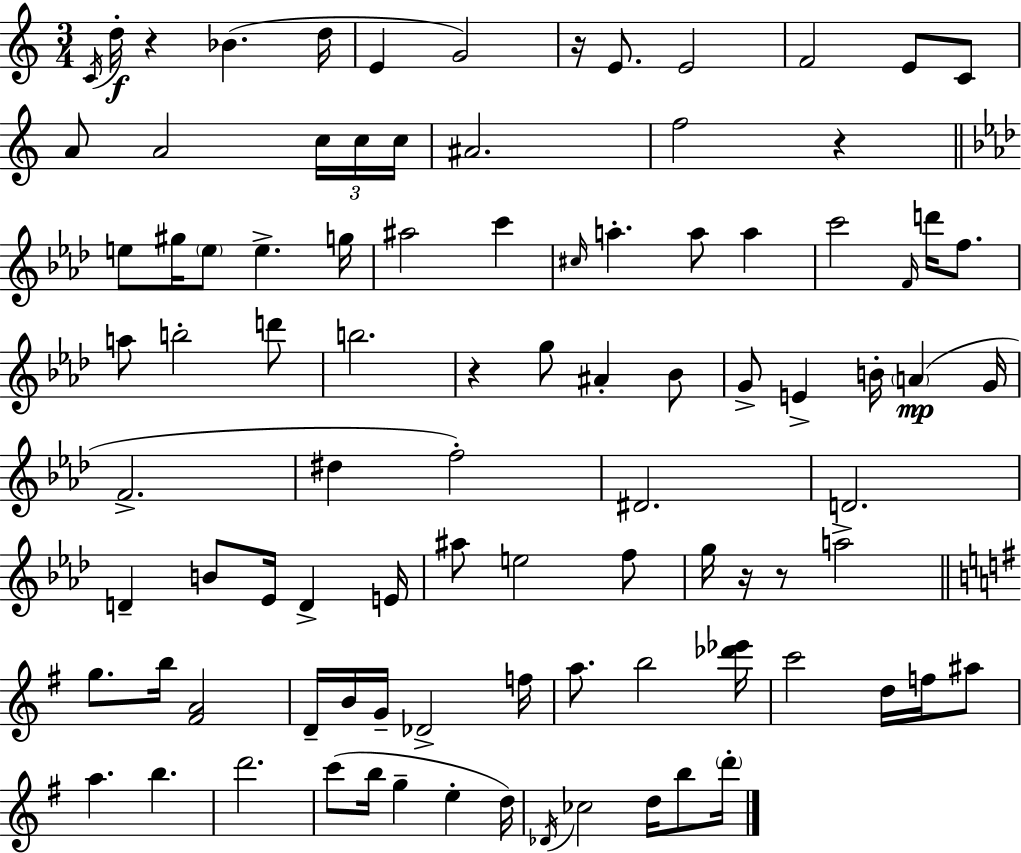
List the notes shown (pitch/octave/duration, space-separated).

{C4/s} D5/s R/q Bb4/q. D5/s E4/q G4/h R/s E4/e. E4/h F4/h E4/e C4/e A4/e A4/h 3(C5/s C5/s C5/s) A#4/h. F5/h R/q E5/e G#5/s E5/e E5/q. G5/s A#5/h C6/q {C#5/s} A5/q. A5/e A5/q C6/h {F4/s} D6/s F5/e. A5/e B5/h D6/e B5/h. R/q G5/e A#4/q Bb4/e G4/e E4/q B4/s A4/q G4/s F4/h. D#5/q F5/h D#4/h. D4/h. D4/q B4/e Eb4/s D4/q E4/s A#5/e E5/h F5/e G5/s R/s R/e A5/h G5/e. B5/s [F#4,A4]/h D4/s B4/s G4/s Db4/h F5/s A5/e. B5/h [Db6,Eb6]/s C6/h D5/s F5/s A#5/e A5/q. B5/q. D6/h. C6/e B5/s G5/q E5/q D5/s {Db4/s} Cb5/h D5/s B5/e D6/s